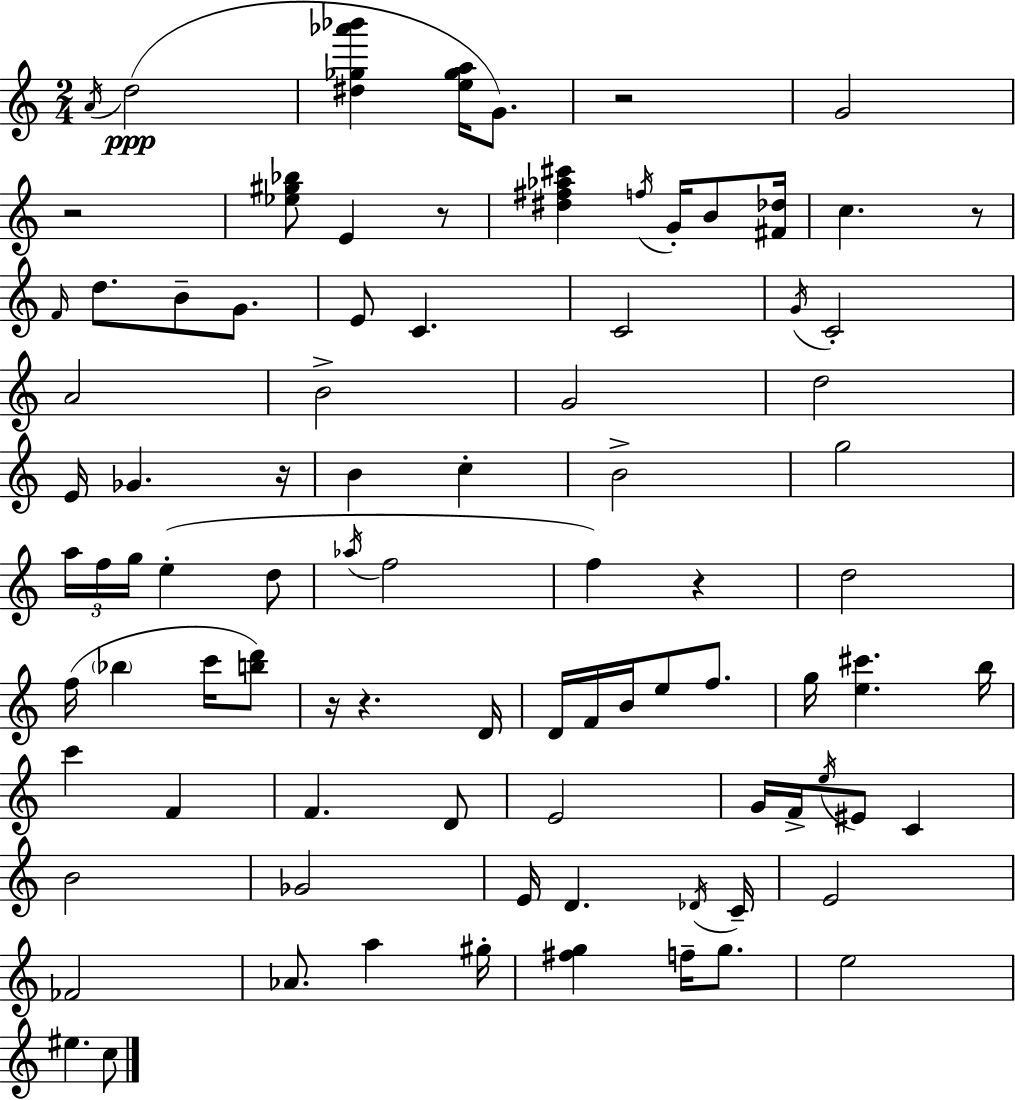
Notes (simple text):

{A4/s} D5/h [D#5,Gb5,Ab6,Bb6]/q [E5,Gb5,A5]/s G4/e. R/h G4/h R/h [Eb5,G#5,Bb5]/e E4/q R/e [D#5,F#5,Ab5,C#6]/q {F5/s} G4/s B4/e [F#4,Db5]/s C5/q. R/e {F4/s} D5/e. B4/e G4/e. E4/e C4/q. C4/h {G4/s} C4/h A4/h B4/h G4/h D5/h E4/s Gb4/q. R/s B4/q C5/q B4/h G5/h 3(A5/s F5/s G5/s) E5/q D5/e {Ab5/s} F5/h F5/q R/q D5/h F5/s Bb5/q C6/s [B5,D6]/e R/s R/q. D4/s D4/s F4/s B4/s E5/e F5/e. G5/s [E5,C#6]/q. B5/s C6/q F4/q F4/q. D4/e E4/h G4/s F4/s {E5/s} E#4/e C4/q B4/h Gb4/h E4/s D4/q. {Db4/s} C4/s E4/h Fb4/h Ab4/e. A5/q G#5/s [F#5,G5]/q F5/s G5/e. E5/h E#5/q. C5/e